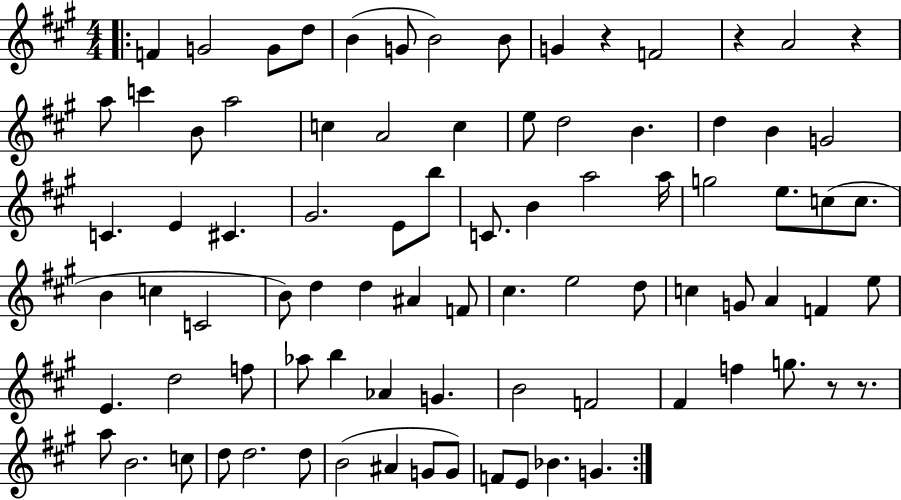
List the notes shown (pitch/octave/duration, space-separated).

F4/q G4/h G4/e D5/e B4/q G4/e B4/h B4/e G4/q R/q F4/h R/q A4/h R/q A5/e C6/q B4/e A5/h C5/q A4/h C5/q E5/e D5/h B4/q. D5/q B4/q G4/h C4/q. E4/q C#4/q. G#4/h. E4/e B5/e C4/e. B4/q A5/h A5/s G5/h E5/e. C5/e C5/e. B4/q C5/q C4/h B4/e D5/q D5/q A#4/q F4/e C#5/q. E5/h D5/e C5/q G4/e A4/q F4/q E5/e E4/q. D5/h F5/e Ab5/e B5/q Ab4/q G4/q. B4/h F4/h F#4/q F5/q G5/e. R/e R/e. A5/e B4/h. C5/e D5/e D5/h. D5/e B4/h A#4/q G4/e G4/e F4/e E4/e Bb4/q. G4/q.